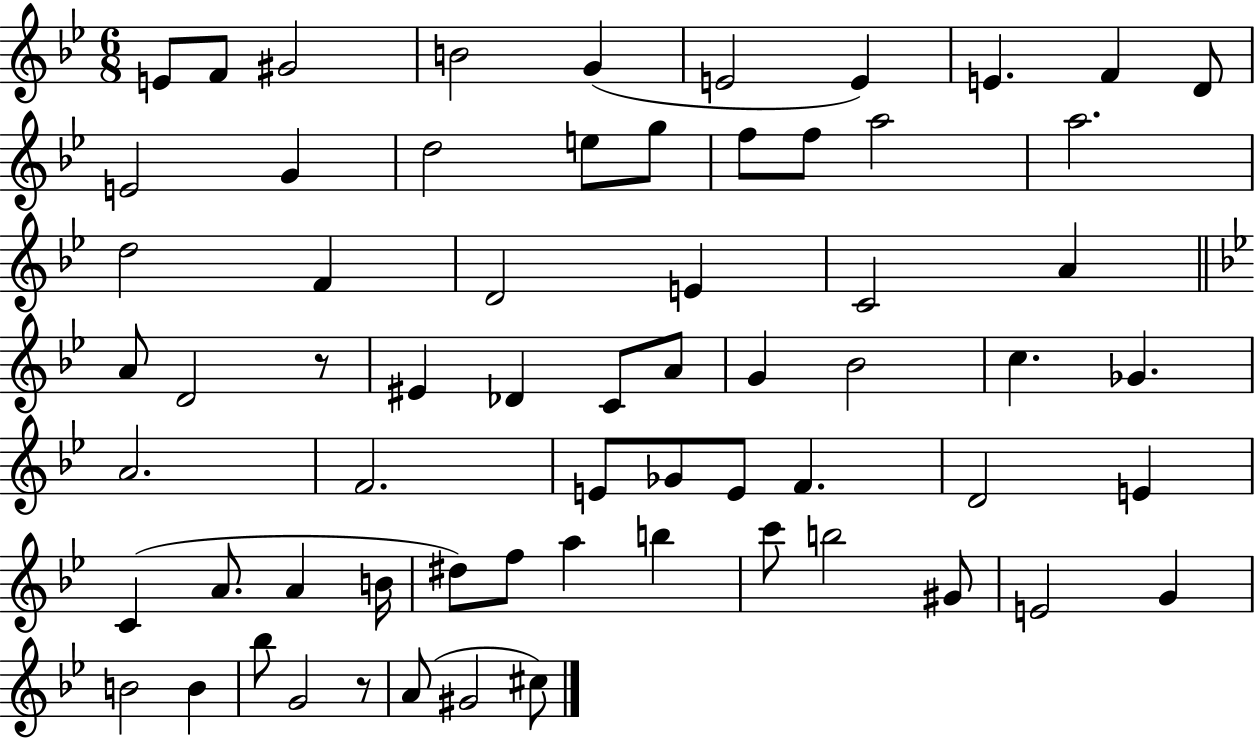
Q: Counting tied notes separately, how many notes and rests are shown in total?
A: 65